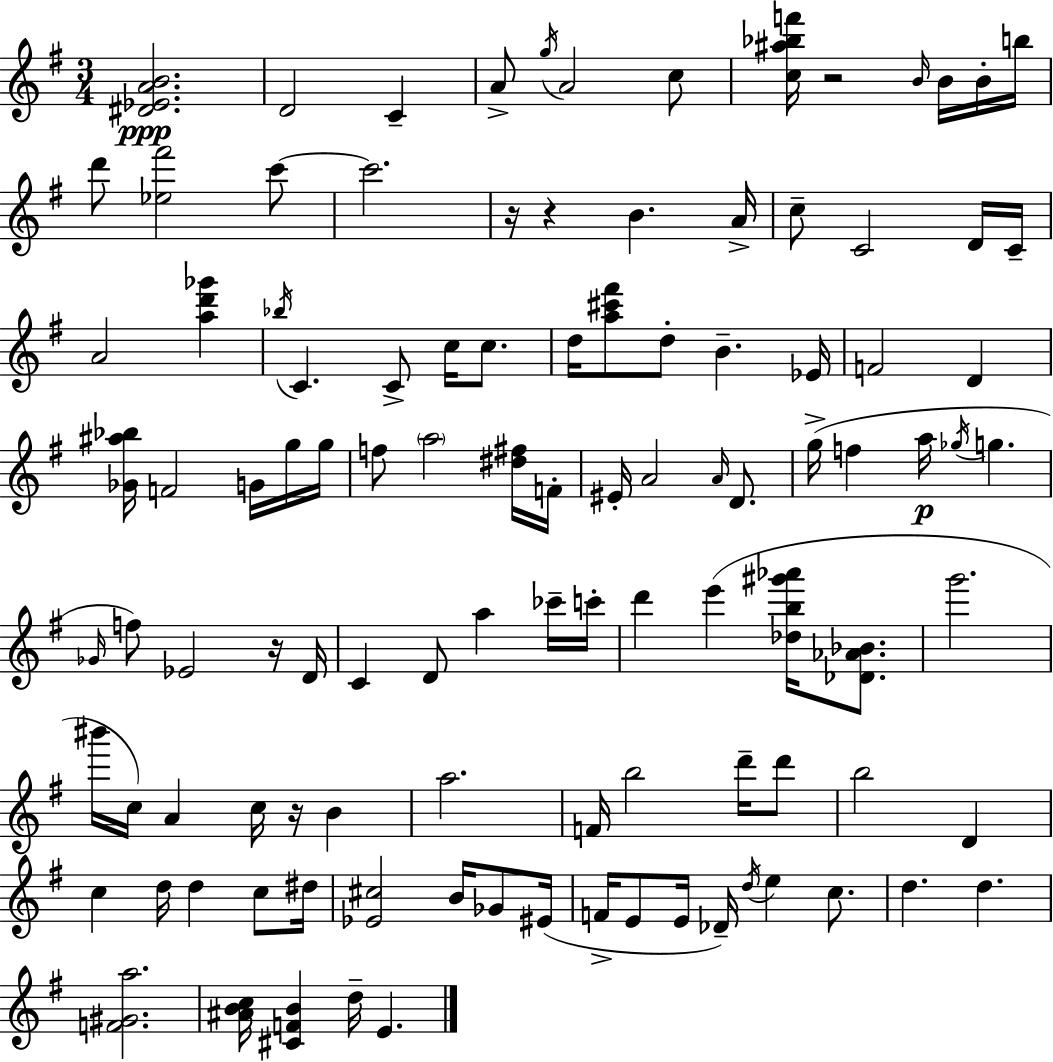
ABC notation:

X:1
T:
M:3/4
L:1/8
K:G
!ppp![^D_EAB]6 | D4 !tenuto!C2 | !accent!A {/g/2} A4 c | [c^a_b=f']/2 z4 {=B/2} =B/2 .=B/2 =b/2 |
d' [_ef']4 c'- | c'6 | z/2 z2 B3 !accent!A/2 | !tenuto!c C4 D/2 !tenuto!C/2 |
A4 [ad'_g']2 | {/_b/2} C3 !accent!C c/2 c3/2 | d/2 [a^c'f'] .d !tenuto!B3 _E/2 | =F4 D2 |
[_G^a_b]/2 =F4 =G/2 =g/2 =g/2 | =f a4 [^d^f]/2 .=F/2 | .^E/2 A4 {A/2} D3/2 | (!accent!g/2 =f2 !p!a/2 {/_g/2} =g3 |
{_G/2} =f) _E4 z/2 D/2 | C2 D a2 !tenuto!_c'/2 .=c'/2 | d'2 (e'2 [_db^g'_a']/2 [_D_A_B]3/2 | g'6 |
^b'/2 c/2) A2 c/2 z/2 =B2 | a6 | =F/2 b4 !tenuto!d'/2 d' | b4 D2 |
c2 d/2 d2 c ^d/2 | [_E^c]4 B/2 _G (^E/2 | !accent!=F/2 E E/2 !tenuto!_D/2) {/=d/2} e2 c3/2 | d3 d3 |
[=F^Ga]6 | [^ABc]/2 [^C=FB]2 !tenuto!d/2 E3 |]